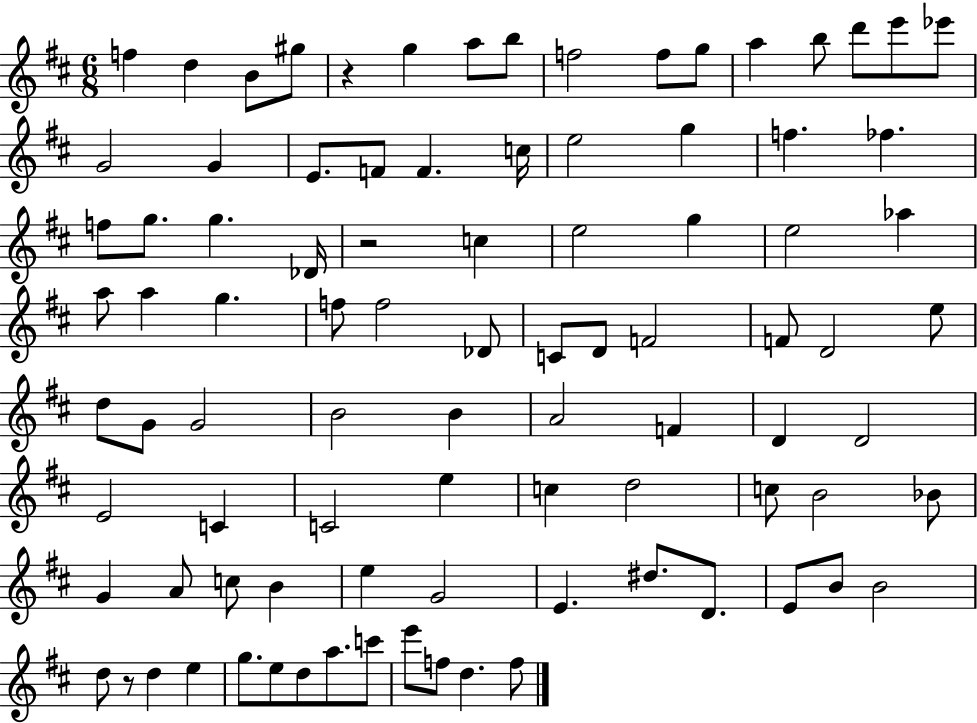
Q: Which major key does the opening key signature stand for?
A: D major